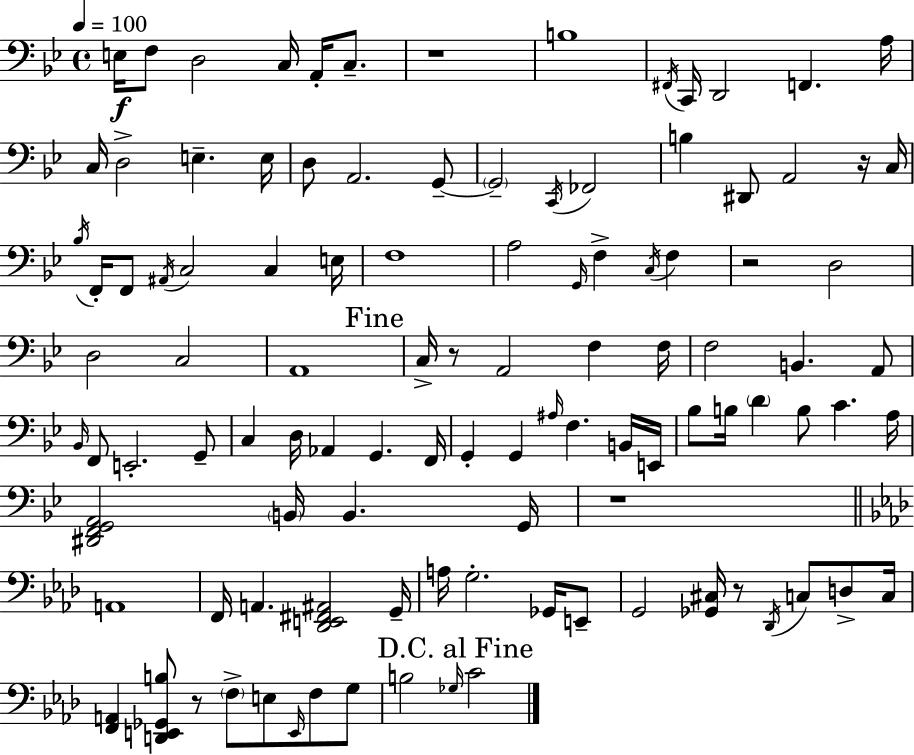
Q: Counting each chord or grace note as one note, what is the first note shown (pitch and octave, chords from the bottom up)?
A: E3